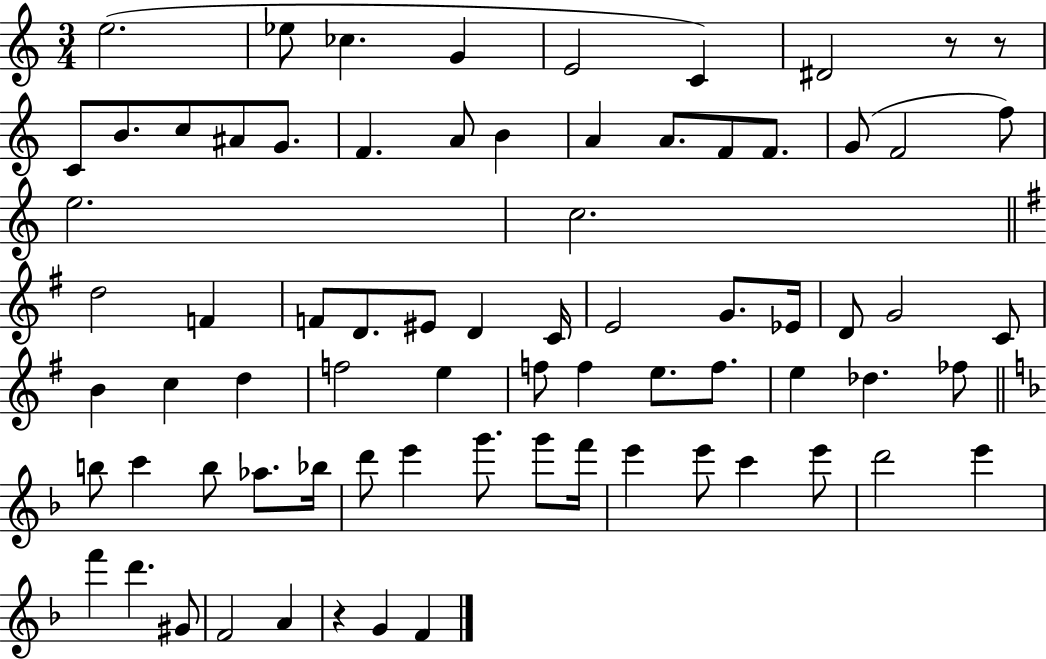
E5/h. Eb5/e Cb5/q. G4/q E4/h C4/q D#4/h R/e R/e C4/e B4/e. C5/e A#4/e G4/e. F4/q. A4/e B4/q A4/q A4/e. F4/e F4/e. G4/e F4/h F5/e E5/h. C5/h. D5/h F4/q F4/e D4/e. E#4/e D4/q C4/s E4/h G4/e. Eb4/s D4/e G4/h C4/e B4/q C5/q D5/q F5/h E5/q F5/e F5/q E5/e. F5/e. E5/q Db5/q. Fb5/e B5/e C6/q B5/e Ab5/e. Bb5/s D6/e E6/q G6/e. G6/e F6/s E6/q E6/e C6/q E6/e D6/h E6/q F6/q D6/q. G#4/e F4/h A4/q R/q G4/q F4/q